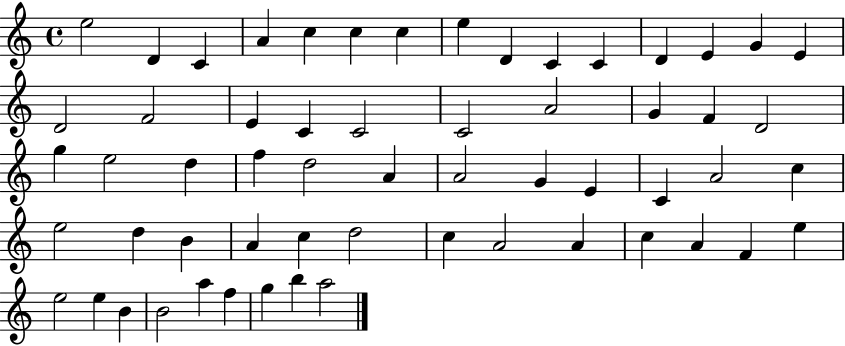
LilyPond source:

{
  \clef treble
  \time 4/4
  \defaultTimeSignature
  \key c \major
  e''2 d'4 c'4 | a'4 c''4 c''4 c''4 | e''4 d'4 c'4 c'4 | d'4 e'4 g'4 e'4 | \break d'2 f'2 | e'4 c'4 c'2 | c'2 a'2 | g'4 f'4 d'2 | \break g''4 e''2 d''4 | f''4 d''2 a'4 | a'2 g'4 e'4 | c'4 a'2 c''4 | \break e''2 d''4 b'4 | a'4 c''4 d''2 | c''4 a'2 a'4 | c''4 a'4 f'4 e''4 | \break e''2 e''4 b'4 | b'2 a''4 f''4 | g''4 b''4 a''2 | \bar "|."
}